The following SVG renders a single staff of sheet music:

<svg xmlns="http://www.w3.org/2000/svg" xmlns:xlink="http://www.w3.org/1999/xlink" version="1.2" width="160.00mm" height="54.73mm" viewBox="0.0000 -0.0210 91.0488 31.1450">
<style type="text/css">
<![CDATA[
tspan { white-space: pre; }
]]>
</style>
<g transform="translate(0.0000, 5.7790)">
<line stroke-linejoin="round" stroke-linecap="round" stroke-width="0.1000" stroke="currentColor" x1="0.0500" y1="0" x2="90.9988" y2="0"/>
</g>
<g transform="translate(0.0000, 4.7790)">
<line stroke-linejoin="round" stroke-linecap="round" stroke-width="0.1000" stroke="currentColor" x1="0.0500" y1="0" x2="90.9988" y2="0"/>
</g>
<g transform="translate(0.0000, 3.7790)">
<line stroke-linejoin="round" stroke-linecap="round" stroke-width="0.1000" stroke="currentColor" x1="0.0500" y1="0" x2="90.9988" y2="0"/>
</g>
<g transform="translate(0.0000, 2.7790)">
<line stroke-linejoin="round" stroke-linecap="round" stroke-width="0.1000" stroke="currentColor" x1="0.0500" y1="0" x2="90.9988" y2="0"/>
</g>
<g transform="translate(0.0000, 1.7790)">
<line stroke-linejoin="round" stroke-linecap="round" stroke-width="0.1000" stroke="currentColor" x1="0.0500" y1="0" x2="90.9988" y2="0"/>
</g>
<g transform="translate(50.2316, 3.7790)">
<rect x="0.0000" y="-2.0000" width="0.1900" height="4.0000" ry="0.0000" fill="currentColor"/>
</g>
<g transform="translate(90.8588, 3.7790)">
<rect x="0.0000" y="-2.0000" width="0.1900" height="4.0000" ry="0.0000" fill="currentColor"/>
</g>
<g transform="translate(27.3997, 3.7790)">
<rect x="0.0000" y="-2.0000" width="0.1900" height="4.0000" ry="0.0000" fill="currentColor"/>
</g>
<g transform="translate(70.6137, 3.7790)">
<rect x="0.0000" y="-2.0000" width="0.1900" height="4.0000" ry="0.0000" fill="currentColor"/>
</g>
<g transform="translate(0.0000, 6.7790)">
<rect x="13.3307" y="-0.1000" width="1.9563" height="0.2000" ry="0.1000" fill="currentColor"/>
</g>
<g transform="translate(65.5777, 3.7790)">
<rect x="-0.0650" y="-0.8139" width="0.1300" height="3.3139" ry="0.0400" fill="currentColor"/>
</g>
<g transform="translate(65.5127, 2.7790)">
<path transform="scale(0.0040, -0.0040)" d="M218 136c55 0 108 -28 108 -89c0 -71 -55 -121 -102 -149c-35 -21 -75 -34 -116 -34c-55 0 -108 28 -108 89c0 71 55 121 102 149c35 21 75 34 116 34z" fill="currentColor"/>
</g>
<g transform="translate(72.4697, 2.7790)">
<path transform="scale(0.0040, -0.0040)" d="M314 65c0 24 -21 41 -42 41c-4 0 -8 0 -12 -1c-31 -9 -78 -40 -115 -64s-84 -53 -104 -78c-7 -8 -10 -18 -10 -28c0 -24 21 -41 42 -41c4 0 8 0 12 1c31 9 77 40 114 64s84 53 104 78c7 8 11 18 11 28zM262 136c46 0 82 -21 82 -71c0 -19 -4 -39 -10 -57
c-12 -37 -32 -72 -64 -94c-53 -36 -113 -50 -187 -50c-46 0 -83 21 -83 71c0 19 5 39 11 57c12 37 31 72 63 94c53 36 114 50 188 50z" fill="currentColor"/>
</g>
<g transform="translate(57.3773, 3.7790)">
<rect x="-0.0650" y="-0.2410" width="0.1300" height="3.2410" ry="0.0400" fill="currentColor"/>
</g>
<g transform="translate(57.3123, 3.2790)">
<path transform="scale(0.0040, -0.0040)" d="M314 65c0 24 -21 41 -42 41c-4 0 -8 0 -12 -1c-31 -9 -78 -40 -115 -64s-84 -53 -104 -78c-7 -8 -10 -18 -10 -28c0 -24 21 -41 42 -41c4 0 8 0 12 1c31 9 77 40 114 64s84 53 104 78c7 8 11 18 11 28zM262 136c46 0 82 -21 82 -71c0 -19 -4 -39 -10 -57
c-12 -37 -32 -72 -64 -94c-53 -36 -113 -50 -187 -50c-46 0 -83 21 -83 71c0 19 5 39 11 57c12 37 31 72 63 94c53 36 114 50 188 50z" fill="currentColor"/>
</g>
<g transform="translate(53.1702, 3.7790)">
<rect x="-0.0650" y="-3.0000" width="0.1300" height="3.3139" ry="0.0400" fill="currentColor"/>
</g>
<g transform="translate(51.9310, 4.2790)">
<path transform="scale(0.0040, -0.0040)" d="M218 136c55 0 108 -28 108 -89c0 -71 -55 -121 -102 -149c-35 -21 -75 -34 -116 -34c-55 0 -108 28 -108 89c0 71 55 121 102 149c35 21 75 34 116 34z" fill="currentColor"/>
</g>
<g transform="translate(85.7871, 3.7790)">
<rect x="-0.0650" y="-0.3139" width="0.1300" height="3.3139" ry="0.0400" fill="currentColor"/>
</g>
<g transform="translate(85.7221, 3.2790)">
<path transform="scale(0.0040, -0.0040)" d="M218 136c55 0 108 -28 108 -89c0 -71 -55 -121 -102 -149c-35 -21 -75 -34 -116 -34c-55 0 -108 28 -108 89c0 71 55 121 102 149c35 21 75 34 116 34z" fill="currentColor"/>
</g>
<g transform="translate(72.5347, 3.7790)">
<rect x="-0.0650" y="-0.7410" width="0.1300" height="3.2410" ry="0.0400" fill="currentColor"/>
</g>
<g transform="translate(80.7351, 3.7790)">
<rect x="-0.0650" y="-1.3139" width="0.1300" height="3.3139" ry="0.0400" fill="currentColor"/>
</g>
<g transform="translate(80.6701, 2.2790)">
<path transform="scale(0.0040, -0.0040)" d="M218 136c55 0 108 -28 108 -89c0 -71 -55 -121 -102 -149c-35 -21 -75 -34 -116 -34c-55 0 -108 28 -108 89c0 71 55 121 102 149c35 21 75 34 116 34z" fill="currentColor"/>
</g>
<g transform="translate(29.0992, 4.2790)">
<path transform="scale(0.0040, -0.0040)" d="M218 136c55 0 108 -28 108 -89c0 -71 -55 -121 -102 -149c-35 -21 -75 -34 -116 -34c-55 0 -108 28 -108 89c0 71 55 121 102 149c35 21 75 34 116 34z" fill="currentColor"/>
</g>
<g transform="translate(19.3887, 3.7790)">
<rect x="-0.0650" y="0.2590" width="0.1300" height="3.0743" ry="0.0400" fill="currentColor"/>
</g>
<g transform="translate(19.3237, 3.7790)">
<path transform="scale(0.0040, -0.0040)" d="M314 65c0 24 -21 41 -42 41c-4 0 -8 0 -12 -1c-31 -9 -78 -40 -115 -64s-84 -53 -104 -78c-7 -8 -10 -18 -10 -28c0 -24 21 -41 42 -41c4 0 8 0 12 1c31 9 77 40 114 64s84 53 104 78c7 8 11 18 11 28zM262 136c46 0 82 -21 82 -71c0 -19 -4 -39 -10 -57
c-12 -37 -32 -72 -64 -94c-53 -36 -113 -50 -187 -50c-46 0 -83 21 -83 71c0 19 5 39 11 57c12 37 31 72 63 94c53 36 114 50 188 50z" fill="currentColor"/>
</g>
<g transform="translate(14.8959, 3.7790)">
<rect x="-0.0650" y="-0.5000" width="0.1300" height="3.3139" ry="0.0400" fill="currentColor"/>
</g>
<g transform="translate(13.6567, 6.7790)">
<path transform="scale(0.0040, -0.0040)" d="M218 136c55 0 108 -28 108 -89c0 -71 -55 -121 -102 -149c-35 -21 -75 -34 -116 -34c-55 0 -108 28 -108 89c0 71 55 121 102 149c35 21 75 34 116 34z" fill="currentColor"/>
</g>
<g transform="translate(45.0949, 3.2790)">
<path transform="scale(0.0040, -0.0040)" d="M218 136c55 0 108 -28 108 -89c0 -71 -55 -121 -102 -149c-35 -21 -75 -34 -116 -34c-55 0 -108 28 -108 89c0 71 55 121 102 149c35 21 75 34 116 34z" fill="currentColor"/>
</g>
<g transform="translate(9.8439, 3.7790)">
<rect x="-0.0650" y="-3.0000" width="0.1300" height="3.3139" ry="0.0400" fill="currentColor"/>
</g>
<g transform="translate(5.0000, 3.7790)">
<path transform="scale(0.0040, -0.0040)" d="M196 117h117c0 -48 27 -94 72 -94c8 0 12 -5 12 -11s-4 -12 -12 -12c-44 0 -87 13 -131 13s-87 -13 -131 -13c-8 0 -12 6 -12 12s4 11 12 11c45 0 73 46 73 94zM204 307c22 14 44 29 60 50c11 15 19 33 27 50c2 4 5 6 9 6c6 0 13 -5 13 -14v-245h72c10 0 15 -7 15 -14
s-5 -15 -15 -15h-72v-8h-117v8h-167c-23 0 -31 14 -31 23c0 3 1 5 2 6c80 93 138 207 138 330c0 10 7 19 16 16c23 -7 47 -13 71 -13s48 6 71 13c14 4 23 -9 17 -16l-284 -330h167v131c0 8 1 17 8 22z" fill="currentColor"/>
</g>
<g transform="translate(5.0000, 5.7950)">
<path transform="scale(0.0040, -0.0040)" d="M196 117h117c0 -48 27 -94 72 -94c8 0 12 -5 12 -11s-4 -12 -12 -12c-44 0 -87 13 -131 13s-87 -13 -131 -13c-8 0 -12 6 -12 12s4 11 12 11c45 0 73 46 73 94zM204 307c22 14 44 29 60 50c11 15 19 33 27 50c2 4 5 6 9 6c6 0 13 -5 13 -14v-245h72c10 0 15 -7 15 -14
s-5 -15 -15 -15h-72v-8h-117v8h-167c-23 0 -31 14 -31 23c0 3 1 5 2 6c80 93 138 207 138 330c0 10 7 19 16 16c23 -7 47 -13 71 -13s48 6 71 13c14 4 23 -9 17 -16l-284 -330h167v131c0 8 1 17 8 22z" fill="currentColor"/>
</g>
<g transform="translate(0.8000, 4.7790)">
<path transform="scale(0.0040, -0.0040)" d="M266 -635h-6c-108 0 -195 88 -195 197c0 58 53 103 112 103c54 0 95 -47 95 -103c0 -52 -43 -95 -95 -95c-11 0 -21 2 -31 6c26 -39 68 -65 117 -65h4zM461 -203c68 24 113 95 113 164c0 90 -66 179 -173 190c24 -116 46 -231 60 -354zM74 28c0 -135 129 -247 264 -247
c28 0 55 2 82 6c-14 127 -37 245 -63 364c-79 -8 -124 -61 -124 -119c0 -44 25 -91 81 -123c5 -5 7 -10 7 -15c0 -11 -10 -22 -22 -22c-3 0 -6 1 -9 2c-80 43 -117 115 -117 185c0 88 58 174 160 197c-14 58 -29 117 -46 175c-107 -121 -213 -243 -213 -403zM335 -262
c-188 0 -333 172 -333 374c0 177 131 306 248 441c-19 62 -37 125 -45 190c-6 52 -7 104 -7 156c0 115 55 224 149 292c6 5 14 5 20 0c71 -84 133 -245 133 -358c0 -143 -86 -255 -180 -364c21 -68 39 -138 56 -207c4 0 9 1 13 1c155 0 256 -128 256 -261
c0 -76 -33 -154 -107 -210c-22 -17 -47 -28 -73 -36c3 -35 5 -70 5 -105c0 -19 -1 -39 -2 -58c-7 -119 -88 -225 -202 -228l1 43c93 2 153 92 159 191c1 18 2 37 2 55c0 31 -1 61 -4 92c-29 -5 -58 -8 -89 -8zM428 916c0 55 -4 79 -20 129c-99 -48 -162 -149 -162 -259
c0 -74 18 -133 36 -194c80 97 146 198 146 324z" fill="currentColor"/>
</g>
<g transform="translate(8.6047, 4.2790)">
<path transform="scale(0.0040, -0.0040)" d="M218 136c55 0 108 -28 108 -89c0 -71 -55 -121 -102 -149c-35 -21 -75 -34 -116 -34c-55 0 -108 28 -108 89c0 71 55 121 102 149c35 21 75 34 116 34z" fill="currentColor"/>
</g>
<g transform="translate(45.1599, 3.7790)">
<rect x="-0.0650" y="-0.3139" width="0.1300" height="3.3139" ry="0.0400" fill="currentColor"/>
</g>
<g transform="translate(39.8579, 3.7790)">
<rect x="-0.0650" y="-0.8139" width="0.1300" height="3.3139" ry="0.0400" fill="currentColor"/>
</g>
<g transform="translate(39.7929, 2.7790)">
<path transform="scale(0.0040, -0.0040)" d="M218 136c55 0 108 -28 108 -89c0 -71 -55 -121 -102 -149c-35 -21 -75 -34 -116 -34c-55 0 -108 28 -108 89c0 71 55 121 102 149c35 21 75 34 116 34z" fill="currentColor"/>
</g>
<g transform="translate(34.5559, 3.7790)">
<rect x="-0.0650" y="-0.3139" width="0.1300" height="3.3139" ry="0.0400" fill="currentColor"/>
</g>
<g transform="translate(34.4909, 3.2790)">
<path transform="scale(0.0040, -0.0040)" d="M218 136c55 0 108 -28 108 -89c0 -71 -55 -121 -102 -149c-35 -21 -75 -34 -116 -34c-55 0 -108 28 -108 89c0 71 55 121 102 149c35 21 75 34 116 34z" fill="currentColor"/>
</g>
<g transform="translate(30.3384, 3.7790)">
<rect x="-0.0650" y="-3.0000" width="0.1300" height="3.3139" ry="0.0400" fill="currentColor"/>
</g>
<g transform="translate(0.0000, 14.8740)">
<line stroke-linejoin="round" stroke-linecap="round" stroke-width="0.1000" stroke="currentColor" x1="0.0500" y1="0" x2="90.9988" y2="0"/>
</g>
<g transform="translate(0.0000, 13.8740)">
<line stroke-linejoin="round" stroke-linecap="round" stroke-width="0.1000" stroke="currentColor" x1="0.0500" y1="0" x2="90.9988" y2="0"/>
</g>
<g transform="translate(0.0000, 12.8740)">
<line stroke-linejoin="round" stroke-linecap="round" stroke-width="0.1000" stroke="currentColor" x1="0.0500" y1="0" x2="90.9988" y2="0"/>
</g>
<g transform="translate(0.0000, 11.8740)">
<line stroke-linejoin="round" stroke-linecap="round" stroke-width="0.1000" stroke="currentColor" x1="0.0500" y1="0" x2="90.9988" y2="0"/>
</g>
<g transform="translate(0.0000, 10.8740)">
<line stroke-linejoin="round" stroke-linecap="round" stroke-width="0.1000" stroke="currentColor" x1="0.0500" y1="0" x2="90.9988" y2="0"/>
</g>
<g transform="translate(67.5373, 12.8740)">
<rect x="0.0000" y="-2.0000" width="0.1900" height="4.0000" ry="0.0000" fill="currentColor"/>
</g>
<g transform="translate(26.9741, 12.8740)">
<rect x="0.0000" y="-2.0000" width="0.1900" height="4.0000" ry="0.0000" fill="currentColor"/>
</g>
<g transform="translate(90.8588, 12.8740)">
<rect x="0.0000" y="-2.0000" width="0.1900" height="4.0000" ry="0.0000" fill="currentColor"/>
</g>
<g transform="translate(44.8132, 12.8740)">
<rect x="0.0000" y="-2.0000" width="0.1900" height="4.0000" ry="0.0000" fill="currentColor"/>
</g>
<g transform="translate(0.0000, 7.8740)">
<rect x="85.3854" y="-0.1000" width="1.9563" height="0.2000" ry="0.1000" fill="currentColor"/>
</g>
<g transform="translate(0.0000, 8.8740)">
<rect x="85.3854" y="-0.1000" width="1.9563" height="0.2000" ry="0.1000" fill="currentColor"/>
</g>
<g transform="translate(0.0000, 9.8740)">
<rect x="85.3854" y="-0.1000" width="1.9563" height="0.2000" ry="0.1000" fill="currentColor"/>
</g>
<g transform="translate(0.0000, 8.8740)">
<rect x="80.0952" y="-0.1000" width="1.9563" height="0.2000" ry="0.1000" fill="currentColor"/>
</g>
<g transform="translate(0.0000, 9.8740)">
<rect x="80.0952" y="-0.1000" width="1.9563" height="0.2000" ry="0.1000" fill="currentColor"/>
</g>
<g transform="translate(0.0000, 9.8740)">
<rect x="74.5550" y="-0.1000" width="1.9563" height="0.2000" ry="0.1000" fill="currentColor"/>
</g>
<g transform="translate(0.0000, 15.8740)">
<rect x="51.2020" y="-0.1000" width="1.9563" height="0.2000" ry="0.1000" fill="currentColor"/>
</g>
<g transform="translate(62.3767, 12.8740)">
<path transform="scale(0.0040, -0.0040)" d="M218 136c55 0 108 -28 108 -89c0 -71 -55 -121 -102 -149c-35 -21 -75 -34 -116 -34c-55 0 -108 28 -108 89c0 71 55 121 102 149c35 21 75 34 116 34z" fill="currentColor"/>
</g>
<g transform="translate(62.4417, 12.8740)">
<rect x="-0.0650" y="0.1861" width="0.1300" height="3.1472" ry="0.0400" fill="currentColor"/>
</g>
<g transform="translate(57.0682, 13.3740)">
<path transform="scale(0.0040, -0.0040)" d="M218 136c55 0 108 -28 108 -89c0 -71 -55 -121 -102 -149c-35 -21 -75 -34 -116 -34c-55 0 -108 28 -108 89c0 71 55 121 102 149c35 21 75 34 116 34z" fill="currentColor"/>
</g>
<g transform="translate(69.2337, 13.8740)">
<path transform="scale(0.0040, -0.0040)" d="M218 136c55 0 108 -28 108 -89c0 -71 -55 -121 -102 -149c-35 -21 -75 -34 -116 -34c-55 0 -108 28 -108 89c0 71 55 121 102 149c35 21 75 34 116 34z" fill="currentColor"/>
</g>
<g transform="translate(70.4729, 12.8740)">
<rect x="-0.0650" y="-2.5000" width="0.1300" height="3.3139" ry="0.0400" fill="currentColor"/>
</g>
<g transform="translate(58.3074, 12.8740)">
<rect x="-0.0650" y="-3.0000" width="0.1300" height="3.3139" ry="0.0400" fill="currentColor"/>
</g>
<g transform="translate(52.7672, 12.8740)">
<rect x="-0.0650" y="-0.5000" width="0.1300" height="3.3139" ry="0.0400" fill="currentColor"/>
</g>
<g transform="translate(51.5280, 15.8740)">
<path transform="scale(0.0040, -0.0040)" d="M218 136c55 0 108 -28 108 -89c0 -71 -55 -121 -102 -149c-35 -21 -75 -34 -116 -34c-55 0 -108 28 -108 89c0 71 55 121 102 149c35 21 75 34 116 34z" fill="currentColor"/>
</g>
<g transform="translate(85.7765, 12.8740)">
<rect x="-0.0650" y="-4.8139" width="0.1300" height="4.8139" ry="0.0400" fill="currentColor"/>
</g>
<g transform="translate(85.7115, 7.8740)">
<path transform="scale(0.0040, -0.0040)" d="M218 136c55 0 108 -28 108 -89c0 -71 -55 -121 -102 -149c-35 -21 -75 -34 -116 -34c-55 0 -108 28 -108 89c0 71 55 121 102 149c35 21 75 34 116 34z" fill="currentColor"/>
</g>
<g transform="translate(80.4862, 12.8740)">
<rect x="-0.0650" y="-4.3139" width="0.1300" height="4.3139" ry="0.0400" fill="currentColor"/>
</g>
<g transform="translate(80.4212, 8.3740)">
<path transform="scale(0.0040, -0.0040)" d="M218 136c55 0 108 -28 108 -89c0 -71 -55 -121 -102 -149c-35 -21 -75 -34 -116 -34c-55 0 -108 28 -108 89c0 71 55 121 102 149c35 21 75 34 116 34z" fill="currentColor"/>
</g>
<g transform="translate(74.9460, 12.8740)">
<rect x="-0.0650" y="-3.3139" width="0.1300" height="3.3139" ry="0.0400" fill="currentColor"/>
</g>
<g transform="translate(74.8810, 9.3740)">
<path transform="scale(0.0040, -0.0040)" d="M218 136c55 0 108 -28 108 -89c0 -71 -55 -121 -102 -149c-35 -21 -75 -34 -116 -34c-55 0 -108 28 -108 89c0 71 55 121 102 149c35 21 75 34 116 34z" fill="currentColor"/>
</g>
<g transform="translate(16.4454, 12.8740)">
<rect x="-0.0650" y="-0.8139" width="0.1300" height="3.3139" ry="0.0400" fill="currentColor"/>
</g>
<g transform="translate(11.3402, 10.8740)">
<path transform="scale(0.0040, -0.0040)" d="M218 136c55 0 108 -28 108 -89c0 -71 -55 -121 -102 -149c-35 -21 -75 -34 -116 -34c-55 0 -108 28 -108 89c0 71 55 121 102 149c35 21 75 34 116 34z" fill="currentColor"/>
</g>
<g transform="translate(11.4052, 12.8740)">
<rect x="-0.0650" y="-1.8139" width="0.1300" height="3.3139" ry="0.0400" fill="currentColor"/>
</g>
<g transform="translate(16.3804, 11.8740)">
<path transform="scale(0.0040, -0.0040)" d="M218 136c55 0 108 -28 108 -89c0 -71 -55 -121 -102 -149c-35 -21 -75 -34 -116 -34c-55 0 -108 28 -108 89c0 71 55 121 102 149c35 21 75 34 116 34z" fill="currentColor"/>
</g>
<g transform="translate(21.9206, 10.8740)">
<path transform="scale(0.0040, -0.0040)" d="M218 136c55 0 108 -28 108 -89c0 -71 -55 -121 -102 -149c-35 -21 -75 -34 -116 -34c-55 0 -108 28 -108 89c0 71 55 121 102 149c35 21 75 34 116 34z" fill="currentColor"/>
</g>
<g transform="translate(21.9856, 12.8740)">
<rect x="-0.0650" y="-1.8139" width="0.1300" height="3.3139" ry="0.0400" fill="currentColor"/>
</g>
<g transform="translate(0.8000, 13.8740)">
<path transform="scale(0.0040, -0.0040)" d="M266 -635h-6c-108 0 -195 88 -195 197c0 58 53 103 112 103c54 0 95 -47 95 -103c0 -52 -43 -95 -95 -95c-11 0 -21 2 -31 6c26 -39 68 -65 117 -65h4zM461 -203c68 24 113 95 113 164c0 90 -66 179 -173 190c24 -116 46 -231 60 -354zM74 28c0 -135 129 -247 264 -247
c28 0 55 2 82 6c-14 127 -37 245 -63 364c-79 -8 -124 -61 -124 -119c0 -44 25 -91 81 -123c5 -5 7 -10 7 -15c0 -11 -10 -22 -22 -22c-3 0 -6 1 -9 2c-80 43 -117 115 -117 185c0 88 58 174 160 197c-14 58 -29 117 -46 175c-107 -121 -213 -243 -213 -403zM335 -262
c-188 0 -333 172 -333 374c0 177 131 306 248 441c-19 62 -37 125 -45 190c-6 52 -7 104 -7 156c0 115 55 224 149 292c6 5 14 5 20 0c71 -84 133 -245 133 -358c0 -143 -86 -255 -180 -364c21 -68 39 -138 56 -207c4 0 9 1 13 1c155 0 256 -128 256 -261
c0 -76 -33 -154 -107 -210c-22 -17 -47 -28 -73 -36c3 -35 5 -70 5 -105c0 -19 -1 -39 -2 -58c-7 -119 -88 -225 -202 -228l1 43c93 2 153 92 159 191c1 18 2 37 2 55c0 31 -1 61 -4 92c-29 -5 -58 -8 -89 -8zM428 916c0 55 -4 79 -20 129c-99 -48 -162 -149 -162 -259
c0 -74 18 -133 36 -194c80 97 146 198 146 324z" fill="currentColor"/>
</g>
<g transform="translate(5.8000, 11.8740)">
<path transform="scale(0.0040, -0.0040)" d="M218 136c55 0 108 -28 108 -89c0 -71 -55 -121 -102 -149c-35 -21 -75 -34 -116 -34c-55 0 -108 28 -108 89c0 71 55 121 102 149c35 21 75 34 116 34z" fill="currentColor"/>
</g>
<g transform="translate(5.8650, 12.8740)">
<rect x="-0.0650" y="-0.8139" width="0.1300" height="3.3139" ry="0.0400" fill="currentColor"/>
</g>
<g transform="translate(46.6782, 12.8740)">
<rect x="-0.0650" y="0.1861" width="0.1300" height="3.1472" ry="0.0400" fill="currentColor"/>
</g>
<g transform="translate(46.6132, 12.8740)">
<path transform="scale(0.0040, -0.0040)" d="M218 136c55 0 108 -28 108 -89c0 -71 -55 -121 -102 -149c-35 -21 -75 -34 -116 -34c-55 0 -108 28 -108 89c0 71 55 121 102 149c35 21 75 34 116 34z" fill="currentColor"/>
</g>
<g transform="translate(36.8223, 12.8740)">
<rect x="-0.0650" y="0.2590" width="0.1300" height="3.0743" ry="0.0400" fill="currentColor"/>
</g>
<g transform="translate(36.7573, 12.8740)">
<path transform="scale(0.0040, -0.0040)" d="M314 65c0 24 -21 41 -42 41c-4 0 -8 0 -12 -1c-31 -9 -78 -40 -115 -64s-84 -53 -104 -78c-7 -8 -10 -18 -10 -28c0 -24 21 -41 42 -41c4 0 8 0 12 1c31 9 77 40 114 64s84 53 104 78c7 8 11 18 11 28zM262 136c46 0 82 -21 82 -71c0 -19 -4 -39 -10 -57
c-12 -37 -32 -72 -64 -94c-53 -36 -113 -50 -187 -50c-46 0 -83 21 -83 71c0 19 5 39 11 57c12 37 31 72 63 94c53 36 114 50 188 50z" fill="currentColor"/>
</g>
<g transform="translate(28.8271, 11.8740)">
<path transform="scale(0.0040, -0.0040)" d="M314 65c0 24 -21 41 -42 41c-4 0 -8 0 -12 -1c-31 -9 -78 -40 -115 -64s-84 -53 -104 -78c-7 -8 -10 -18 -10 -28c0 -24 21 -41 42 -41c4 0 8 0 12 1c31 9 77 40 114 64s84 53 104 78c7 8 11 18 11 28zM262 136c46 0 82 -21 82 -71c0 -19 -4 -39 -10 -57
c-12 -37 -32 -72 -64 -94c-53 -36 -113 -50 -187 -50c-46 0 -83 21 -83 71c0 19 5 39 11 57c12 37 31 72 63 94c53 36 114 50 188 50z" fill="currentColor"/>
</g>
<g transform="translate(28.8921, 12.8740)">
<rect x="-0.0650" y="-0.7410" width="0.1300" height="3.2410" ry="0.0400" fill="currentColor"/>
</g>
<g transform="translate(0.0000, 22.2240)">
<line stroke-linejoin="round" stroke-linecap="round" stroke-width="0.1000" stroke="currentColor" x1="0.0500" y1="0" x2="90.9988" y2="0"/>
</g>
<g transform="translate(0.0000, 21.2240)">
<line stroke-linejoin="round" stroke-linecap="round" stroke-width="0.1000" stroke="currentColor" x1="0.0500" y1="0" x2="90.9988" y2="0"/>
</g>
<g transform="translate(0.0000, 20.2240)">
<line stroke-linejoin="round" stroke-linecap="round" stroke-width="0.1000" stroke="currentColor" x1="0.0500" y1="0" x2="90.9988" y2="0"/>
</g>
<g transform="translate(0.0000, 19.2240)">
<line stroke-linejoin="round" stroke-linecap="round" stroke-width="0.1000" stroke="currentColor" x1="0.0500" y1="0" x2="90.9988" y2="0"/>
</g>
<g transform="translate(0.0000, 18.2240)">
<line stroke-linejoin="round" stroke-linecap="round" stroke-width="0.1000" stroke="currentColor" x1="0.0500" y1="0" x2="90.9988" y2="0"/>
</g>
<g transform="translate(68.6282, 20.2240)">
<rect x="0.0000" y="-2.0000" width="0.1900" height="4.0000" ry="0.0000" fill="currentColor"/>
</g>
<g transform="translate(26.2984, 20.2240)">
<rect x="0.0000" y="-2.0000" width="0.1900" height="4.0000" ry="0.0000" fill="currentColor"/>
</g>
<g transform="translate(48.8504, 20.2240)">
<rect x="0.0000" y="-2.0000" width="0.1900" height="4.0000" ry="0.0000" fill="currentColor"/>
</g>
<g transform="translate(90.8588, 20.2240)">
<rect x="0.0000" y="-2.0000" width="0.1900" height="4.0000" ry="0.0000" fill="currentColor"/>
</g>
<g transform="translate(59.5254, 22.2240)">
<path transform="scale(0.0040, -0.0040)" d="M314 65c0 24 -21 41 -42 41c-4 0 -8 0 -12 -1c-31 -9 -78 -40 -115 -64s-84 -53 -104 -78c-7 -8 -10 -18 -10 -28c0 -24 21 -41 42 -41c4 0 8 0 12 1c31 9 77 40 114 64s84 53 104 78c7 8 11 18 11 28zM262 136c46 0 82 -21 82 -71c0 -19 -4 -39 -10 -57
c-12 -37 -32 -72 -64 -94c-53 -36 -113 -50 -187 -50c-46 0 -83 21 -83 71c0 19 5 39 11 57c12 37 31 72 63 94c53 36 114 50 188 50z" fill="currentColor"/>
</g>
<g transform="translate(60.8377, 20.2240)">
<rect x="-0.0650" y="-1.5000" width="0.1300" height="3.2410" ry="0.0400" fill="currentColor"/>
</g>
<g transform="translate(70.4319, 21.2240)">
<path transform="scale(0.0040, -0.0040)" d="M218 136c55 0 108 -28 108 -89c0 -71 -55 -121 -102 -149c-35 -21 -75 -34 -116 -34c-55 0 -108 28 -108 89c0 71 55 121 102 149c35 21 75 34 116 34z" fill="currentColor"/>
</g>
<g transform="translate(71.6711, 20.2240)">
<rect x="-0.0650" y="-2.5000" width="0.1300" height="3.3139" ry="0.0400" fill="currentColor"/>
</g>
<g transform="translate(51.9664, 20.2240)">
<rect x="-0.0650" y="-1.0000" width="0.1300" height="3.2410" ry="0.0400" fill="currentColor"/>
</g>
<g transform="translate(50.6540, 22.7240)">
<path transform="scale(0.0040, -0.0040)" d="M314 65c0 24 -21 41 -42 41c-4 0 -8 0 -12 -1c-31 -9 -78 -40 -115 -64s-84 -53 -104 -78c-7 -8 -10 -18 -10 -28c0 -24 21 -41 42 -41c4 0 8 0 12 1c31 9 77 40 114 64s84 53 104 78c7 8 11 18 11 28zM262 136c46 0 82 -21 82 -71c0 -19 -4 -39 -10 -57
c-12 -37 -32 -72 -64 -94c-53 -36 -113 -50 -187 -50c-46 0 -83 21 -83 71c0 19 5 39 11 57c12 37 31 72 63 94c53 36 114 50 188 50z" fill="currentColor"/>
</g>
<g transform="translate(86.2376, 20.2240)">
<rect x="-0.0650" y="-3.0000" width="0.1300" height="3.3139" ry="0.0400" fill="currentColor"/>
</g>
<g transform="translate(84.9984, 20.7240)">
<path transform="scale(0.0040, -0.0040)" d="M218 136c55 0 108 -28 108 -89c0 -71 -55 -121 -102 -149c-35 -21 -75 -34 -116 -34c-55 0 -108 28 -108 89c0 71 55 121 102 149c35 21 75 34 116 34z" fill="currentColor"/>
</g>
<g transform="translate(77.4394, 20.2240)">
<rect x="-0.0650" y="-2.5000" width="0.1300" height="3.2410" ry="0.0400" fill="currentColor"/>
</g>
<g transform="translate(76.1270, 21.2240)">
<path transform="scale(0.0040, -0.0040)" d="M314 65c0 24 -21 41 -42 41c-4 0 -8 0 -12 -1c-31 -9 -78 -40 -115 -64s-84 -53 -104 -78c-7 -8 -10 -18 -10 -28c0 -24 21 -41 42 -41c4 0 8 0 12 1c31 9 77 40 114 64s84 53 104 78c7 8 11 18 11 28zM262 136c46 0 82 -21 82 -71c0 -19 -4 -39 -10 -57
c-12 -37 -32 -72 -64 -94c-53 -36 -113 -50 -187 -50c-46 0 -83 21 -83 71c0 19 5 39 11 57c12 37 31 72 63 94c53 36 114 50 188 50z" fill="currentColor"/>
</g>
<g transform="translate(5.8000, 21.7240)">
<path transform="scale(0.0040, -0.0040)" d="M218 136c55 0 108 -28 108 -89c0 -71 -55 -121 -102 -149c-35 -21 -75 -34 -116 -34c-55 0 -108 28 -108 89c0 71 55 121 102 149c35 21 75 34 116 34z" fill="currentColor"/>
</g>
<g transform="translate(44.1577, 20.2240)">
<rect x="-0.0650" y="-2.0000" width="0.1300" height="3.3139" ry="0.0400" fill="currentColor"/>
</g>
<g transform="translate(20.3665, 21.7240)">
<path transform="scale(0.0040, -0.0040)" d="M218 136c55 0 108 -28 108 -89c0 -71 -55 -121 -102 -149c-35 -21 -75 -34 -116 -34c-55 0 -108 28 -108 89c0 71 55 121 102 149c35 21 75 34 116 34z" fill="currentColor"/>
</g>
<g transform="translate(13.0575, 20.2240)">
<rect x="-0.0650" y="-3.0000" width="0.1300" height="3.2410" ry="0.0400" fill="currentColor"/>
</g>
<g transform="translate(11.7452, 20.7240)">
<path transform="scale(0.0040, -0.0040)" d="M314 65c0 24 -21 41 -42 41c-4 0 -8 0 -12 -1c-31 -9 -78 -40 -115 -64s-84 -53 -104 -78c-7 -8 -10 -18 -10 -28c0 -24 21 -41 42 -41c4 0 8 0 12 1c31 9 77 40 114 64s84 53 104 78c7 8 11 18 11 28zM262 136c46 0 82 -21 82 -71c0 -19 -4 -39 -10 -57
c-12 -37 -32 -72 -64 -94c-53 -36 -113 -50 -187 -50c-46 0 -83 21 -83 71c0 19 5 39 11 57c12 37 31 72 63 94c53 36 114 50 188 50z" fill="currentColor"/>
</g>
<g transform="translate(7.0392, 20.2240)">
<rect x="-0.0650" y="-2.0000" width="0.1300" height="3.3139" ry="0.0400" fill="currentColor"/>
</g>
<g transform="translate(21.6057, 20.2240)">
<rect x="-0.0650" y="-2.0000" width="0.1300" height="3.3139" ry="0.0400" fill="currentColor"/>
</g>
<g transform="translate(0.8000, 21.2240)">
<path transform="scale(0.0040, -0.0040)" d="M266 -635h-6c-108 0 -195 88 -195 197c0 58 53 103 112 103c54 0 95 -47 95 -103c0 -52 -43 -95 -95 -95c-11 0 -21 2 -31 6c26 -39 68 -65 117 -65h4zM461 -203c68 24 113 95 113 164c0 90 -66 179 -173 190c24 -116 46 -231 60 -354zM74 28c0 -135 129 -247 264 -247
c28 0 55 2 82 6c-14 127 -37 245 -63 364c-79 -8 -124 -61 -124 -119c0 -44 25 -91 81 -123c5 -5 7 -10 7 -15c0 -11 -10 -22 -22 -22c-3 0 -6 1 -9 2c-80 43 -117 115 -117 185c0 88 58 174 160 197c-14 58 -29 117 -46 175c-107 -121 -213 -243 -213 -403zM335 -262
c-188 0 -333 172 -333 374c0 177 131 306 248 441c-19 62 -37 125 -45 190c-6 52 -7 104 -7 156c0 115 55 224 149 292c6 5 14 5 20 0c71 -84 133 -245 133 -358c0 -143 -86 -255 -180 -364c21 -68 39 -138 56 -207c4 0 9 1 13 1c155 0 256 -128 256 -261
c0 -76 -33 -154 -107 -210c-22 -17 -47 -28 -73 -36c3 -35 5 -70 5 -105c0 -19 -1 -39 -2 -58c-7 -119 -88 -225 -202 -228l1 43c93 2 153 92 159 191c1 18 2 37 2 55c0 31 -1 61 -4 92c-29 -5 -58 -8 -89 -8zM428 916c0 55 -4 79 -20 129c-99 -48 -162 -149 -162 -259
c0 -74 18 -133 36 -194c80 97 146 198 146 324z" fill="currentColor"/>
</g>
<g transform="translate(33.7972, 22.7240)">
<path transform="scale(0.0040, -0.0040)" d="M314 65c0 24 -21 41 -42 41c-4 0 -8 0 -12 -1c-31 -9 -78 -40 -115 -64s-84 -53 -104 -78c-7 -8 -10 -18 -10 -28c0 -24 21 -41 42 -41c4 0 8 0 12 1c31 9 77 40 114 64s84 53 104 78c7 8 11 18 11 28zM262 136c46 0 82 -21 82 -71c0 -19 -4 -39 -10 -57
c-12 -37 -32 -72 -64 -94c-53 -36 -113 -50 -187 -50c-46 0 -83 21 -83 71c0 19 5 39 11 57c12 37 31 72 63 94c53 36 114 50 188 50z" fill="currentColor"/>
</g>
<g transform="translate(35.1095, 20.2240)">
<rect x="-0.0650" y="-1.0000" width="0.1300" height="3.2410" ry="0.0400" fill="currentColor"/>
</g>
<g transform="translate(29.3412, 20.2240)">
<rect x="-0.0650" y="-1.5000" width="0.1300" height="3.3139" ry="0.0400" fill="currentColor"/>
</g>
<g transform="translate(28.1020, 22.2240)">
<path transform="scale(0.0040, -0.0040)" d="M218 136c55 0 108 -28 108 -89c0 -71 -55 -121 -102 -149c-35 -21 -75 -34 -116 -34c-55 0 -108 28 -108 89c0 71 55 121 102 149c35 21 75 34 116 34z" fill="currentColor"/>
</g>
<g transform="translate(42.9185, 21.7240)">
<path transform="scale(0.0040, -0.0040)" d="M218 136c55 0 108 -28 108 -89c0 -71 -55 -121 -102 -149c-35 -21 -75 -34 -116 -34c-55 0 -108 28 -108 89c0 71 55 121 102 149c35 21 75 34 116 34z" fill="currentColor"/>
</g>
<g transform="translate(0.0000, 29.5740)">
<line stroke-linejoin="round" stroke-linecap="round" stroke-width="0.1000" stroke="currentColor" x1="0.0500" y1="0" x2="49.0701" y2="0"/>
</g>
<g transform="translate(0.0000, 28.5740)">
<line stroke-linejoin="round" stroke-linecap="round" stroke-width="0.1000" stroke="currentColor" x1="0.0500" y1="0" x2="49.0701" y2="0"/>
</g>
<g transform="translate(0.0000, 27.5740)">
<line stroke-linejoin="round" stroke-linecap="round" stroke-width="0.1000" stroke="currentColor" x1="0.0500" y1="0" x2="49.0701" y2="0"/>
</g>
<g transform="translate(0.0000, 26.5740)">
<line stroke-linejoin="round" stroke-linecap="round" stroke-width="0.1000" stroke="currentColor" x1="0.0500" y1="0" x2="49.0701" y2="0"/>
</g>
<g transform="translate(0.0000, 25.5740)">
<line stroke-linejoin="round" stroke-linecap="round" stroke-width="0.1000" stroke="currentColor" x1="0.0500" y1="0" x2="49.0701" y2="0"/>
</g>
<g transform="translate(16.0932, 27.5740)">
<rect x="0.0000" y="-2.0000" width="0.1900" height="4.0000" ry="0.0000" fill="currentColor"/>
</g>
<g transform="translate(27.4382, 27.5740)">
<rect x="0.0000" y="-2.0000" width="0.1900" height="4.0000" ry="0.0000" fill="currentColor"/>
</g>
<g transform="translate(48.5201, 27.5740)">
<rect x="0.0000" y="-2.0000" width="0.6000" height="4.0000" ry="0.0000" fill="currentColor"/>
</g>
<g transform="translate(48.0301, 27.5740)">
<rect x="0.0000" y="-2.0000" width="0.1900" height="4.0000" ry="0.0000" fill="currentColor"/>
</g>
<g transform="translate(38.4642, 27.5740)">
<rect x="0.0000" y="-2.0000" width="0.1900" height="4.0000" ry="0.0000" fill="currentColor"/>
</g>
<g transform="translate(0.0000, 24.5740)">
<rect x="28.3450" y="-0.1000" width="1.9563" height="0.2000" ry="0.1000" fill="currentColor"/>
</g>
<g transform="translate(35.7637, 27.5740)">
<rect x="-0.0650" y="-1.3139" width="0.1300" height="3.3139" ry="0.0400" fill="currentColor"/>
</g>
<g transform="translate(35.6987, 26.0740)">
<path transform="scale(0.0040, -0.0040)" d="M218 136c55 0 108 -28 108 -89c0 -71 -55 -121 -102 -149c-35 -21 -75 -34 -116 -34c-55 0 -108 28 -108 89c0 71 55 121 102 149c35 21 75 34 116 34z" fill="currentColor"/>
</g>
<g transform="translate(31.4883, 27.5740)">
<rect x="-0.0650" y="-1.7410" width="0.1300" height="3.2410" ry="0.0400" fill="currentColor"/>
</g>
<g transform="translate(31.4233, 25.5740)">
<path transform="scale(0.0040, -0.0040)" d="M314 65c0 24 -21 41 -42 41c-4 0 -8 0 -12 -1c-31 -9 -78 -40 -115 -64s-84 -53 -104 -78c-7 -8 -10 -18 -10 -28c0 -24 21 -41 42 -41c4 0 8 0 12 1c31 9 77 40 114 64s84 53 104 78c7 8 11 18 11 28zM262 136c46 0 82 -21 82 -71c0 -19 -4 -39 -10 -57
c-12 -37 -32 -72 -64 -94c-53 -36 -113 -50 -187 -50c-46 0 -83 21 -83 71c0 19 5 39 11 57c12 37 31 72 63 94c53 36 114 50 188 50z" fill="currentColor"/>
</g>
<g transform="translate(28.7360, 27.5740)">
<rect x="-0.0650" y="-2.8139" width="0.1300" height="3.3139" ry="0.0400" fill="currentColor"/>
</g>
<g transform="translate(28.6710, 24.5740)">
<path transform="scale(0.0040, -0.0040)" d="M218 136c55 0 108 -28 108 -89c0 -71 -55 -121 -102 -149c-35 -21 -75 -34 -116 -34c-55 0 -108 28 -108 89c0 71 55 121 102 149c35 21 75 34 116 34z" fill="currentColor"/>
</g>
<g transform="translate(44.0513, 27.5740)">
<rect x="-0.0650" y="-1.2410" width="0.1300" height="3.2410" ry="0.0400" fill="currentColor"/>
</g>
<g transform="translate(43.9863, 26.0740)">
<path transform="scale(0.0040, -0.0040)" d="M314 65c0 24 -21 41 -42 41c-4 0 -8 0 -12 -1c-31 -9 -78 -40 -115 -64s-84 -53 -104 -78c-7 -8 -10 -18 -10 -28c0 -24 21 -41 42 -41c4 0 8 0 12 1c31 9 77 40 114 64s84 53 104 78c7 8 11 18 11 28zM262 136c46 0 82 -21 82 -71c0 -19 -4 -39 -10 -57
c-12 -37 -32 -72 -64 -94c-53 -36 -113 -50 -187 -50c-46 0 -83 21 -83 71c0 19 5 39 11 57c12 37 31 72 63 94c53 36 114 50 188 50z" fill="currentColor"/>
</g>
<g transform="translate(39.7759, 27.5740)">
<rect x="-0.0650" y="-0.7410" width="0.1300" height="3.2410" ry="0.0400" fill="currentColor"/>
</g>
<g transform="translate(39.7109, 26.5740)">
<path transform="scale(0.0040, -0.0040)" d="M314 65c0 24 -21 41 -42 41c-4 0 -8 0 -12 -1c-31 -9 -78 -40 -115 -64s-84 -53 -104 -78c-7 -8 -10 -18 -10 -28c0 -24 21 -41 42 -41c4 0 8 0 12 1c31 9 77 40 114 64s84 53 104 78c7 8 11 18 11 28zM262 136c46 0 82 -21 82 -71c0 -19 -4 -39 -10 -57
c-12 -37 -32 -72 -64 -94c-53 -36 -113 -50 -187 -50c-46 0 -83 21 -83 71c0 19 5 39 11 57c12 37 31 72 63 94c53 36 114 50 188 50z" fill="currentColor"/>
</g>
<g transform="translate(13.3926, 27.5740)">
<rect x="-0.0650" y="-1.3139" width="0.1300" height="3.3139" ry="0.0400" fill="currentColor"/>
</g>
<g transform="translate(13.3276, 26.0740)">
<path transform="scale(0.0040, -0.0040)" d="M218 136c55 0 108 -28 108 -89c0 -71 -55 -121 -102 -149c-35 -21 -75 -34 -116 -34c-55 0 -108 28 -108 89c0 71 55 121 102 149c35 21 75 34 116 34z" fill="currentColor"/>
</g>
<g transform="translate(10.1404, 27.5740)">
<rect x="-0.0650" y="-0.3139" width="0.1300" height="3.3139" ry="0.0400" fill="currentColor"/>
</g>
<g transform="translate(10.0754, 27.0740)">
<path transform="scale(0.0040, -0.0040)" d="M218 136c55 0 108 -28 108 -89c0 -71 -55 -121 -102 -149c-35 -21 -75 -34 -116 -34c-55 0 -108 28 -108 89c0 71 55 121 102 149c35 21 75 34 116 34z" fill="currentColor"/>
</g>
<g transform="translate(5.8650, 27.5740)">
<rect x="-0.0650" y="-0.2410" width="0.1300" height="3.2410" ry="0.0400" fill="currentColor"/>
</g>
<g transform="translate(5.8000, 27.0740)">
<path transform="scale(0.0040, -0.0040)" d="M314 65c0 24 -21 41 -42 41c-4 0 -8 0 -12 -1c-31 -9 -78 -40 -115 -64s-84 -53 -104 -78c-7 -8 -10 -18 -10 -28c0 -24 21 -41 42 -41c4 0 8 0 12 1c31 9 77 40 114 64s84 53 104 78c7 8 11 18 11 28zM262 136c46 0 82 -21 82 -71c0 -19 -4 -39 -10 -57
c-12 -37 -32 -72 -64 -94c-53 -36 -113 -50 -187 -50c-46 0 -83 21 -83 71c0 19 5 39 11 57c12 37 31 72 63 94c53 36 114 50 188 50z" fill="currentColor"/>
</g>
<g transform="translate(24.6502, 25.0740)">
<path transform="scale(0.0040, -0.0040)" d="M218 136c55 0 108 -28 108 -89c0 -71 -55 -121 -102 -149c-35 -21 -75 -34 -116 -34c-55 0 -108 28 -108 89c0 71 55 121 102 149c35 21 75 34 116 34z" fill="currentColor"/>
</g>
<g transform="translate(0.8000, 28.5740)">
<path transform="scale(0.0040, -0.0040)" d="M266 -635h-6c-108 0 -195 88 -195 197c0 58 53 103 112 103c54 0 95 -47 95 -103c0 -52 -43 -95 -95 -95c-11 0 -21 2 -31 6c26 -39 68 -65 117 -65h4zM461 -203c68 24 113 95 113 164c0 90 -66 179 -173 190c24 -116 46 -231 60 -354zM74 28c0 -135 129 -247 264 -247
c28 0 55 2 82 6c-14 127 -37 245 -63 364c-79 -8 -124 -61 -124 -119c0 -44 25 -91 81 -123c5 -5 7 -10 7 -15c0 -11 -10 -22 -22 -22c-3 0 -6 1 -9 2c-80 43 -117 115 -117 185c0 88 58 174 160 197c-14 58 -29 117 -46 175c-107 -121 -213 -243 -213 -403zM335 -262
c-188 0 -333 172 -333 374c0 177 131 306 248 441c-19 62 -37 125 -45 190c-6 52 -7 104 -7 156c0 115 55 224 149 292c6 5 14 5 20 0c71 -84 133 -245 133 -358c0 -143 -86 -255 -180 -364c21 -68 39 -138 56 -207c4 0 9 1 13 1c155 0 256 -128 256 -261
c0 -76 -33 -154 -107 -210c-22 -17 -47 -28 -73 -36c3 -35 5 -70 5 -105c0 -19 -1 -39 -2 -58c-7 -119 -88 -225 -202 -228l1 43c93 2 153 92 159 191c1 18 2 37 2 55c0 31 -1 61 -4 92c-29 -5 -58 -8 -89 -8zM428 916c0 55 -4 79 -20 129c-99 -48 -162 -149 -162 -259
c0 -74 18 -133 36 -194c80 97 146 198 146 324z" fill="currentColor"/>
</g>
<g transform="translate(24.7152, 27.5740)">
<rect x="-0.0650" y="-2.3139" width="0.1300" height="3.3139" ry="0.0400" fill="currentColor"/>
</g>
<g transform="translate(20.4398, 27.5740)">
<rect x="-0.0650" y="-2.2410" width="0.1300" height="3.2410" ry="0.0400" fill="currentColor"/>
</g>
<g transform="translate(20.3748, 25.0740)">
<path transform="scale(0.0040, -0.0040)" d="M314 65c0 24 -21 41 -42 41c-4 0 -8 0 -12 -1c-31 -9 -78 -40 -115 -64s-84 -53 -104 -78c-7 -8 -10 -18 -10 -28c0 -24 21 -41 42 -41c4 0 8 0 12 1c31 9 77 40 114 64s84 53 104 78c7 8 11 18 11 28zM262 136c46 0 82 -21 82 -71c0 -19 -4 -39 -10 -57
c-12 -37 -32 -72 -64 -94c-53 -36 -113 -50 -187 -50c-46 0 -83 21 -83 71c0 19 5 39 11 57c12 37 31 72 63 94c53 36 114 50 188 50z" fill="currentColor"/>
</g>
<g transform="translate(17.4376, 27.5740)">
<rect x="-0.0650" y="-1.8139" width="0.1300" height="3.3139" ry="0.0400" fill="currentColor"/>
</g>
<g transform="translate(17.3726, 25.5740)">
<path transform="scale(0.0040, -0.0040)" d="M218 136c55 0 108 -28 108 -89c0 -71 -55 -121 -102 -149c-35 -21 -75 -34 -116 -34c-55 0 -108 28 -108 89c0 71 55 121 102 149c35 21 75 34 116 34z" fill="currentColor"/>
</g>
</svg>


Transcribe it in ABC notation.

X:1
T:
M:4/4
L:1/8
K:C
A2 C2 B4 | A2 c2 d2 c2 | A2 c4 d2 | d4 e2 c2 |
d2 f2 d2 f2 | d4 B4 | B2 C2 A2 B2 | G2 b2 d'2 e'2 |
F2 A4 F2 | E2 D4 F2 | D4 E4 | G2 G4 A2 |
c4 c2 e2 | f2 g4 g2 | a2 f4 e2 | d4 e4 |]